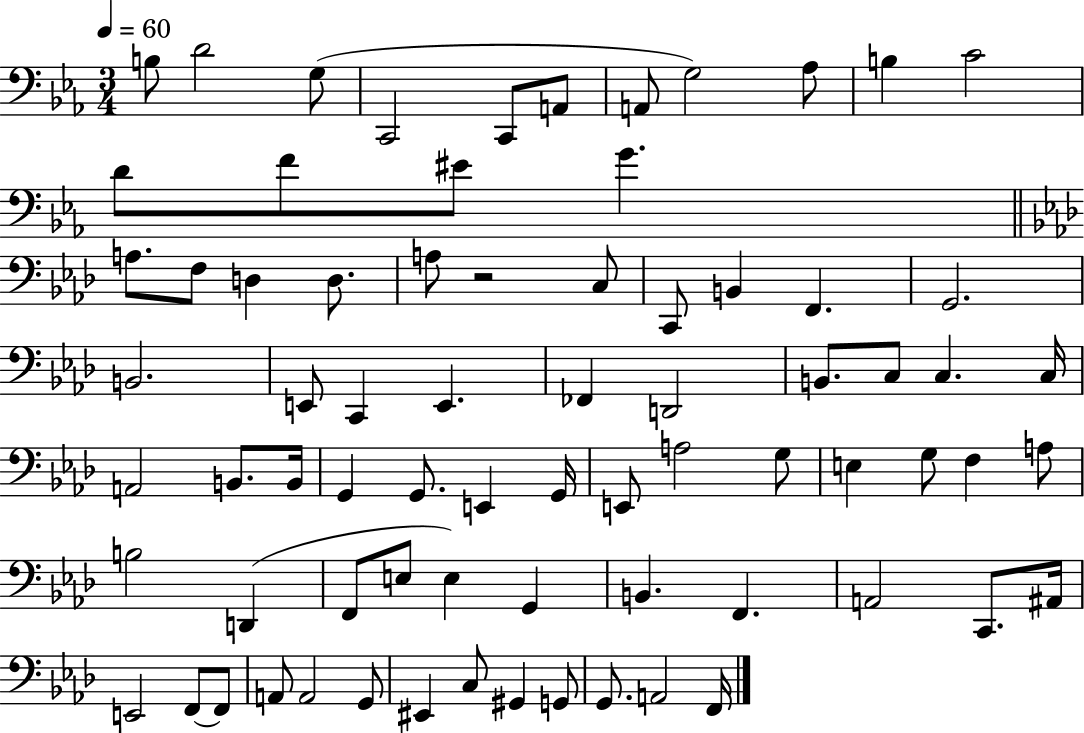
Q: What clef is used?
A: bass